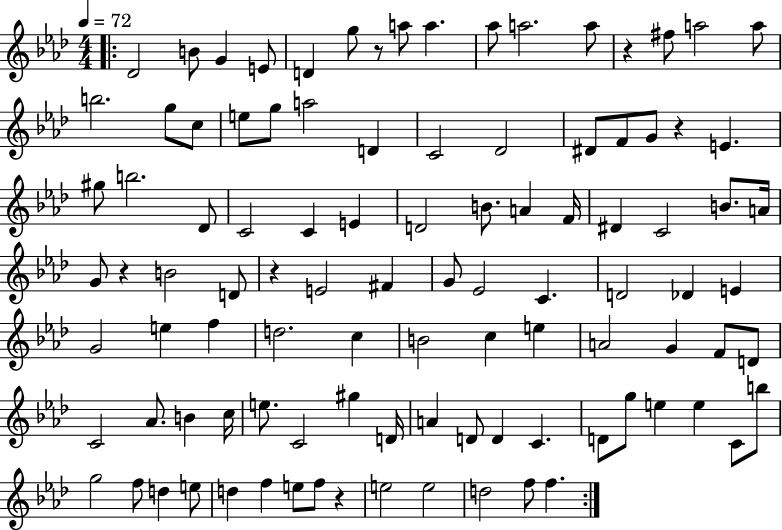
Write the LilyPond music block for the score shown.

{
  \clef treble
  \numericTimeSignature
  \time 4/4
  \key aes \major
  \tempo 4 = 72
  \repeat volta 2 { \bar ".|:" des'2 b'8 g'4 e'8 | d'4 g''8 r8 a''8 a''4. | aes''8 a''2. a''8 | r4 fis''8 a''2 a''8 | \break b''2. g''8 c''8 | e''8 g''8 a''2 d'4 | c'2 des'2 | dis'8 f'8 g'8 r4 e'4. | \break gis''8 b''2. des'8 | c'2 c'4 e'4 | d'2 b'8. a'4 f'16 | dis'4 c'2 b'8. a'16 | \break g'8 r4 b'2 d'8 | r4 e'2 fis'4 | g'8 ees'2 c'4. | d'2 des'4 e'4 | \break g'2 e''4 f''4 | d''2. c''4 | b'2 c''4 e''4 | a'2 g'4 f'8 d'8 | \break c'2 aes'8. b'4 c''16 | e''8. c'2 gis''4 d'16 | a'4 d'8 d'4 c'4. | d'8 g''8 e''4 e''4 c'8 b''8 | \break g''2 f''8 d''4 e''8 | d''4 f''4 e''8 f''8 r4 | e''2 e''2 | d''2 f''8 f''4. | \break }
}